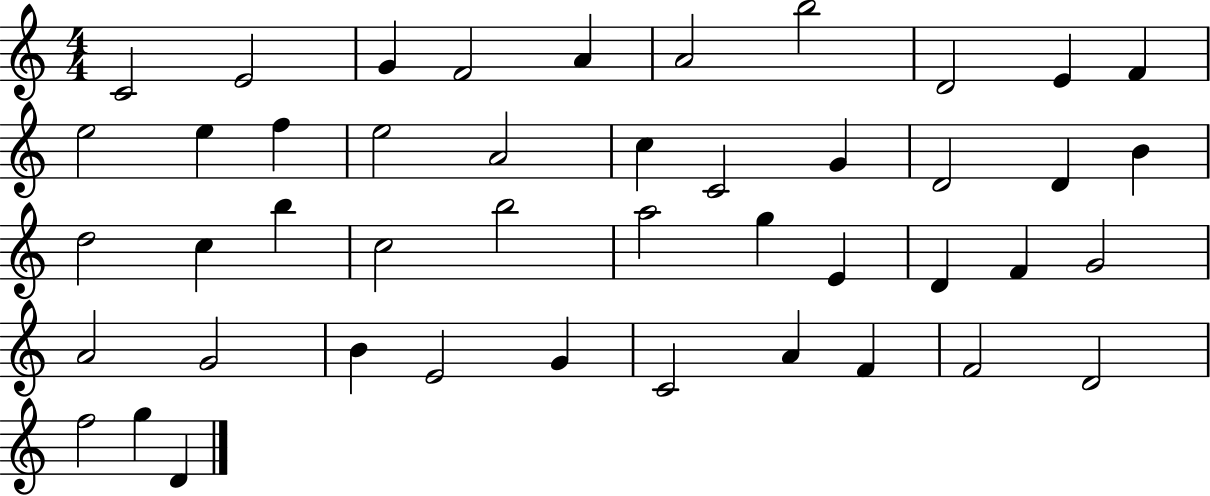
{
  \clef treble
  \numericTimeSignature
  \time 4/4
  \key c \major
  c'2 e'2 | g'4 f'2 a'4 | a'2 b''2 | d'2 e'4 f'4 | \break e''2 e''4 f''4 | e''2 a'2 | c''4 c'2 g'4 | d'2 d'4 b'4 | \break d''2 c''4 b''4 | c''2 b''2 | a''2 g''4 e'4 | d'4 f'4 g'2 | \break a'2 g'2 | b'4 e'2 g'4 | c'2 a'4 f'4 | f'2 d'2 | \break f''2 g''4 d'4 | \bar "|."
}